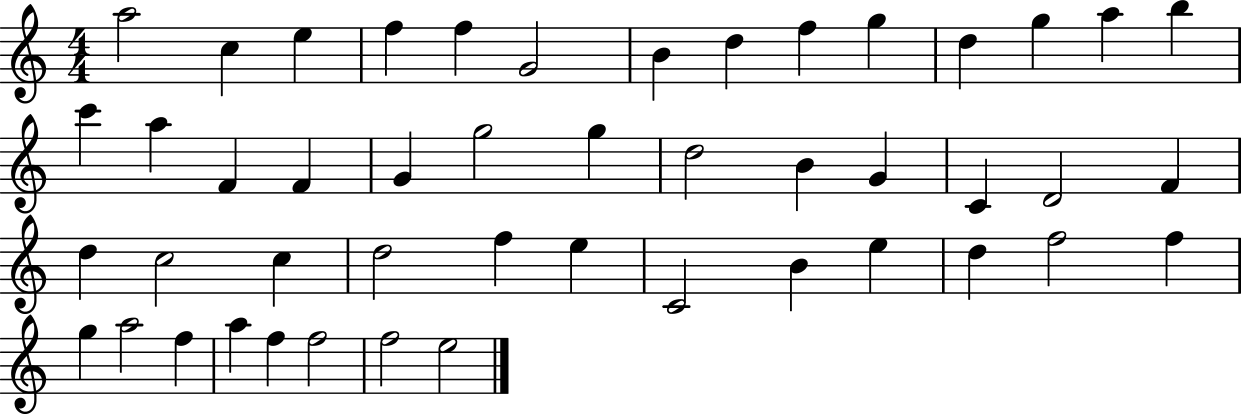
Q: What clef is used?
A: treble